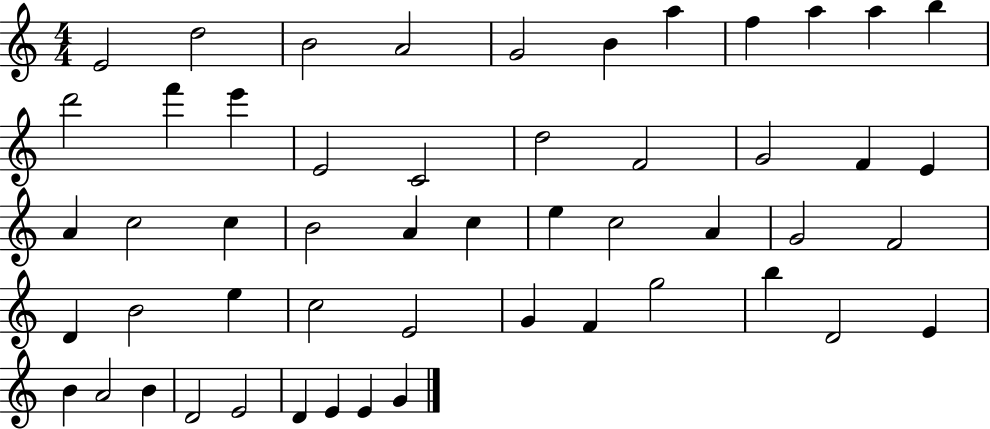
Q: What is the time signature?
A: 4/4